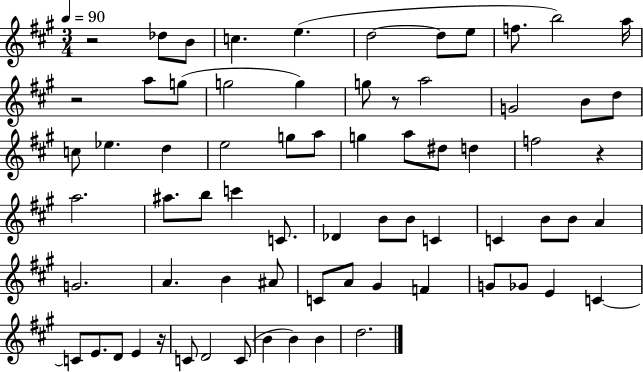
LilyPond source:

{
  \clef treble
  \numericTimeSignature
  \time 3/4
  \key a \major
  \tempo 4 = 90
  r2 des''8 b'8 | c''4. e''4.( | d''2~ d''8 e''8 | f''8. b''2) a''16 | \break r2 a''8 g''8( | g''2 g''4) | g''8 r8 a''2 | g'2 b'8 d''8 | \break c''8 ees''4. d''4 | e''2 g''8 a''8 | g''4 a''8 dis''8 d''4 | f''2 r4 | \break a''2. | ais''8. b''8 c'''4 c'8. | des'4 b'8 b'8 c'4 | c'4 b'8 b'8 a'4 | \break g'2. | a'4. b'4 ais'8 | c'8 a'8 gis'4 f'4 | g'8 ges'8 e'4 c'4~ | \break c'8 e'8. d'8 e'4 r16 | c'8 d'2 c'8( | b'4 b'4) b'4 | d''2. | \break \bar "|."
}